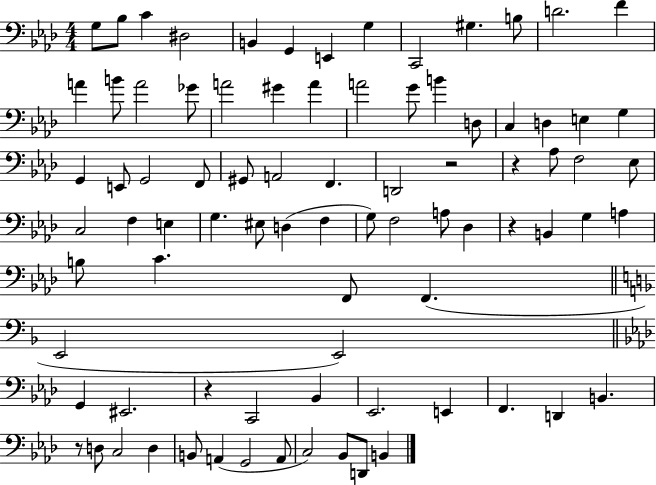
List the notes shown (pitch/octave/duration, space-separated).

G3/e Bb3/e C4/q D#3/h B2/q G2/q E2/q G3/q C2/h G#3/q. B3/e D4/h. F4/q A4/q B4/e A4/h Gb4/e A4/h G#4/q A4/q A4/h G4/e B4/q D3/e C3/q D3/q E3/q G3/q G2/q E2/e G2/h F2/e G#2/e A2/h F2/q. D2/h R/h R/q Ab3/e F3/h Eb3/e C3/h F3/q E3/q G3/q. E#3/e D3/q F3/q G3/e F3/h A3/e Db3/q R/q B2/q G3/q A3/q B3/e C4/q. F2/e F2/q. E2/h E2/h G2/q E#2/h. R/q C2/h Bb2/q Eb2/h. E2/q F2/q. D2/q B2/q. R/e D3/e C3/h D3/q B2/e A2/q G2/h A2/e C3/h Bb2/e D2/e B2/q